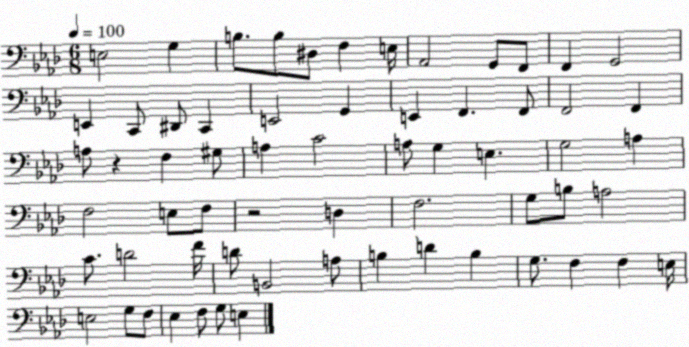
X:1
T:
M:6/8
L:1/8
Q:1/4=100
K:Ab clef=bass
=E,4 G,2 | =B,3/2 =B, ^D, F,2 =E,/2 | A,,4 G,, F,, | F,,2 G,,4 |
=E,,2 C,, ^D,, C,,2 | =E,,4 G,,2 | =E,,2 F,,3 F,, | F,,4 F,,2 |
=A, z2 F,2 ^G, | =A,2 C4 | =A, G,2 =E,3 | G,4 =A,2 |
F,4 =E, F, | z4 =D,2 | F,6 | G, =B, =A,4 |
C3/2 =D4 F/2 | =D =B,,4 =A, | =B,2 =D2 =B,2 | G,3/2 F,2 F,2 =E,/2 |
=E,4 G, F, | E,2 F, G, =E,2 |]